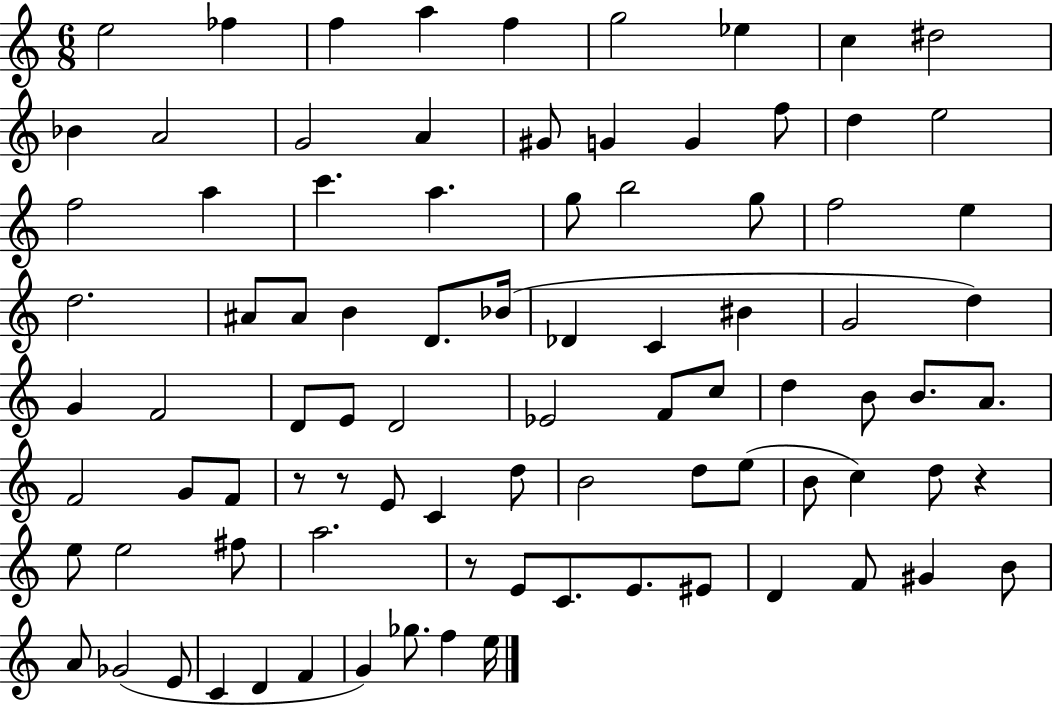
{
  \clef treble
  \numericTimeSignature
  \time 6/8
  \key c \major
  e''2 fes''4 | f''4 a''4 f''4 | g''2 ees''4 | c''4 dis''2 | \break bes'4 a'2 | g'2 a'4 | gis'8 g'4 g'4 f''8 | d''4 e''2 | \break f''2 a''4 | c'''4. a''4. | g''8 b''2 g''8 | f''2 e''4 | \break d''2. | ais'8 ais'8 b'4 d'8. bes'16( | des'4 c'4 bis'4 | g'2 d''4) | \break g'4 f'2 | d'8 e'8 d'2 | ees'2 f'8 c''8 | d''4 b'8 b'8. a'8. | \break f'2 g'8 f'8 | r8 r8 e'8 c'4 d''8 | b'2 d''8 e''8( | b'8 c''4) d''8 r4 | \break e''8 e''2 fis''8 | a''2. | r8 e'8 c'8. e'8. eis'8 | d'4 f'8 gis'4 b'8 | \break a'8 ges'2( e'8 | c'4 d'4 f'4 | g'4) ges''8. f''4 e''16 | \bar "|."
}